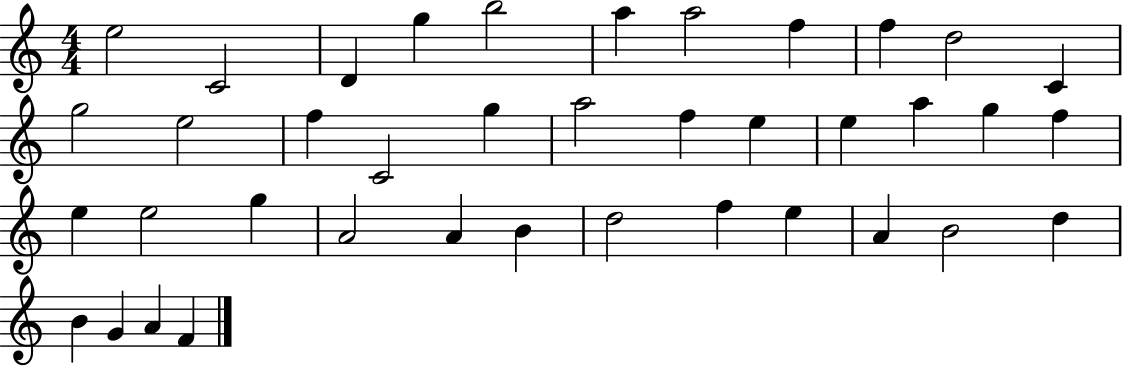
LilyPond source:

{
  \clef treble
  \numericTimeSignature
  \time 4/4
  \key c \major
  e''2 c'2 | d'4 g''4 b''2 | a''4 a''2 f''4 | f''4 d''2 c'4 | \break g''2 e''2 | f''4 c'2 g''4 | a''2 f''4 e''4 | e''4 a''4 g''4 f''4 | \break e''4 e''2 g''4 | a'2 a'4 b'4 | d''2 f''4 e''4 | a'4 b'2 d''4 | \break b'4 g'4 a'4 f'4 | \bar "|."
}